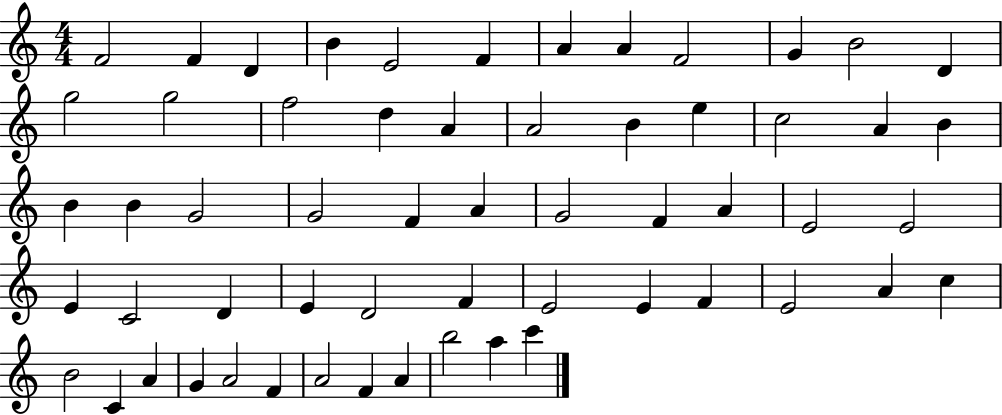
F4/h F4/q D4/q B4/q E4/h F4/q A4/q A4/q F4/h G4/q B4/h D4/q G5/h G5/h F5/h D5/q A4/q A4/h B4/q E5/q C5/h A4/q B4/q B4/q B4/q G4/h G4/h F4/q A4/q G4/h F4/q A4/q E4/h E4/h E4/q C4/h D4/q E4/q D4/h F4/q E4/h E4/q F4/q E4/h A4/q C5/q B4/h C4/q A4/q G4/q A4/h F4/q A4/h F4/q A4/q B5/h A5/q C6/q